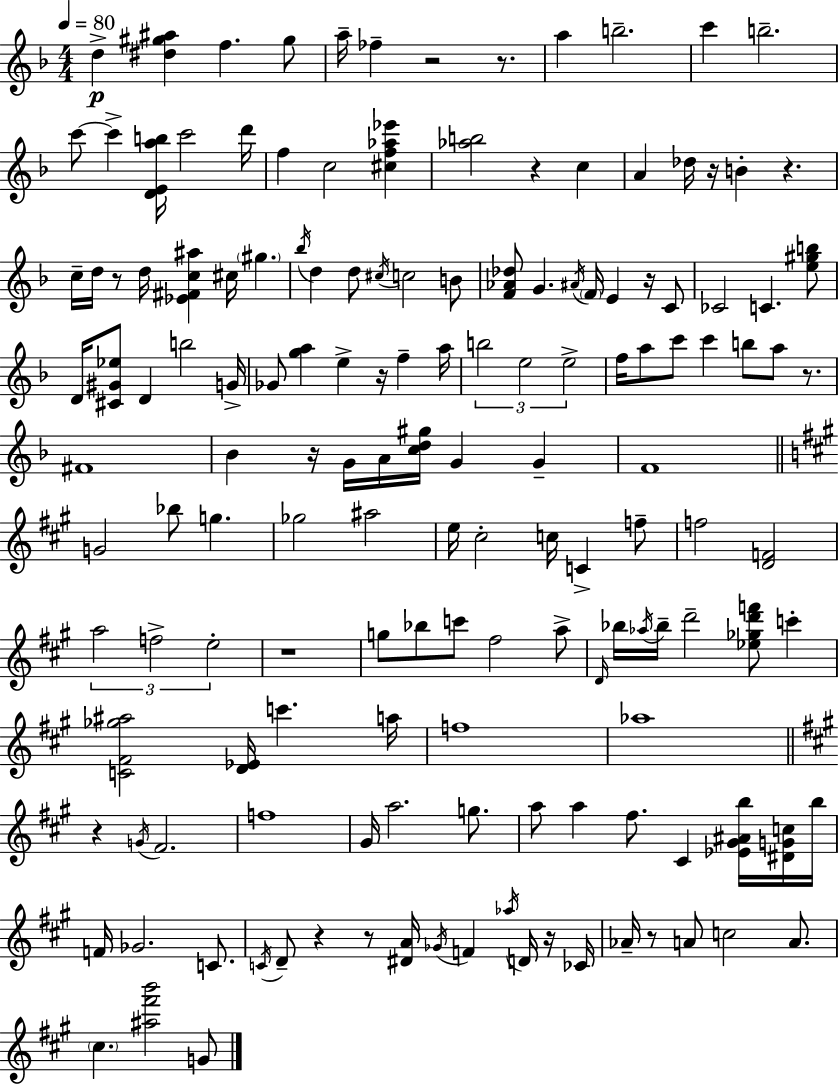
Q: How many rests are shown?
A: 16